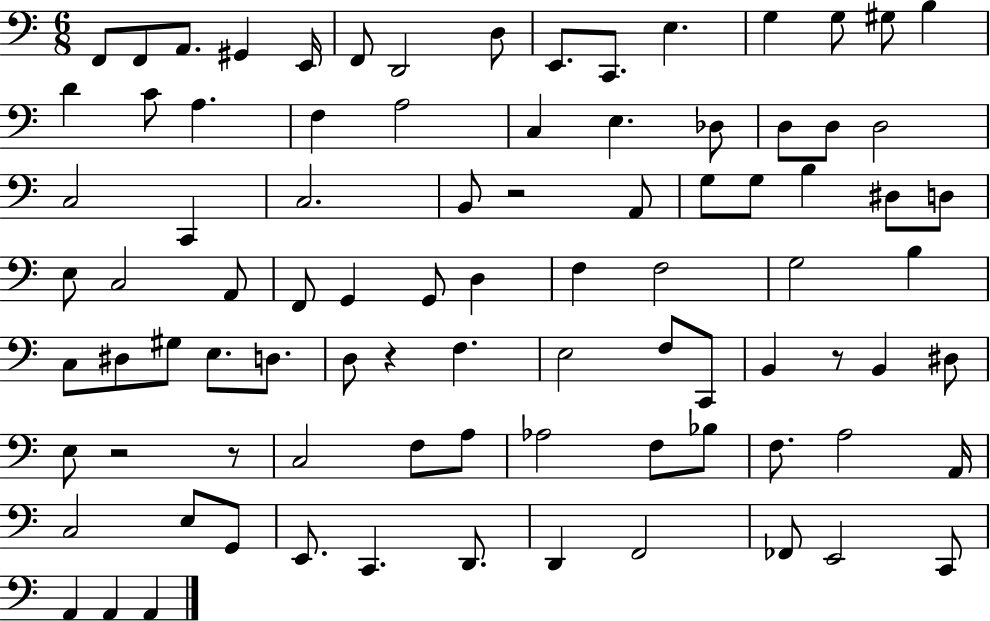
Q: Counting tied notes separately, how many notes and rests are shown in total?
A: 89